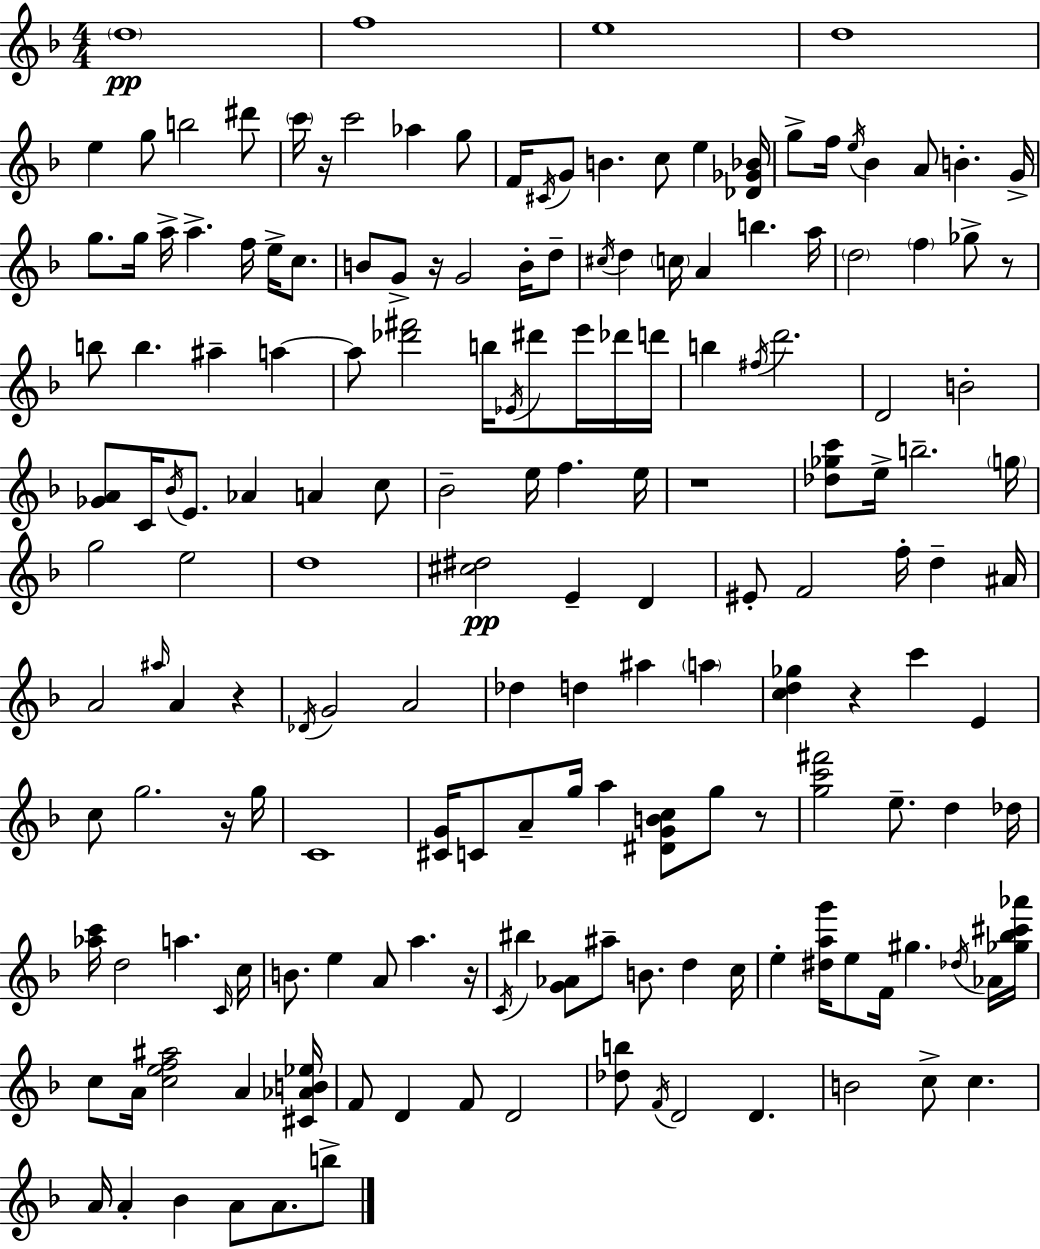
X:1
T:
M:4/4
L:1/8
K:Dm
!pp!d8 | f8 | e8 | d8 |
e2 g =b4 ^d' | c'/2 z/2 c'4 _a2 g | F/2 {/^C/2} G =B3 =c e2 [_D_G_B]/2 | !accent!g f/2 {/e/2} B2 A .=B3 !accent!G/2 |
g3/2 g/2 !accent!a/2 !accent!a3 f/2 !accent!e/2 c3/2 | =B !accent!G z/2 G4 .=B/2 !tenuto!d | {/^c/2} d2 =c/2 A2 =b3 a/2 | d4 f2 !accent!_g z |
=b =b3 !tenuto!^a2 =a2- | a [_d'^f']4 =b/2 {/_E/2} ^d' =e'/2 _d'/2 =d'/2 | =b2 {/^f/2} d'6 | D4 .=B4 |
[_GA] C/2 {/B/2} E3/2 _A2 =A2 c | !tenuto!B4 e/2 f3 e/2 | z8 | [_d_gc'] !accent!e/2 !tenuto!=b6 =g/2 |
g4 e4 | d8 | !pp![^c^d]4 !tenuto!E2 =D2 | .^E F4 .f/2 !tenuto!d2 ^A/2 |
A4 {^a/2} =A2 z2 | {/_D/2} G4 A4 | _d2 =d2 ^a2 =a2 | [cd_g]2 z2 c'2 E2 |
c g6 z/2 g/2 | C8 | [^CG]/2 =C !tenuto!A g/2 a2 [^DG=B=c] g z | [gc'^f']4 !tenuto!e3/2 d2 _d/2 |
[_ac']/2 d4 =a3 {C/2} c/2 | =B3/2 e2 A a3 z/2 | {/C/2} ^b2 [G_A] !tenuto!^a =B3/2 d2 c/2 | .e2 [^dag']/2 e F/2 ^g3 {/_d/2} _A/2 [_gb^c'_a']/2 |
c A/2 [cef^a]4 =A2 [^C_A=B_e]/2 | F D2 F D4 | [_d=b] {/F/2} =D4 =D3 | =B4 !accent!c c3 |
A/2 .A2 B2 A A3/2 !accent!=b |]